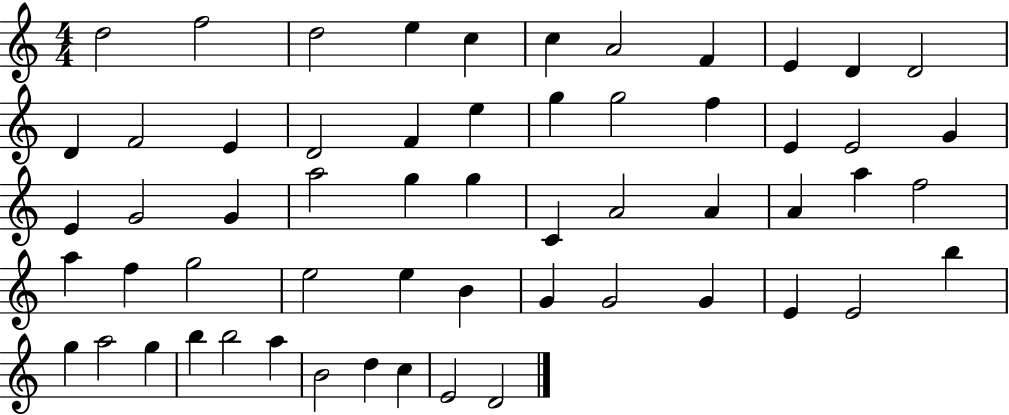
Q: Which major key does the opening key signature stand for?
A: C major